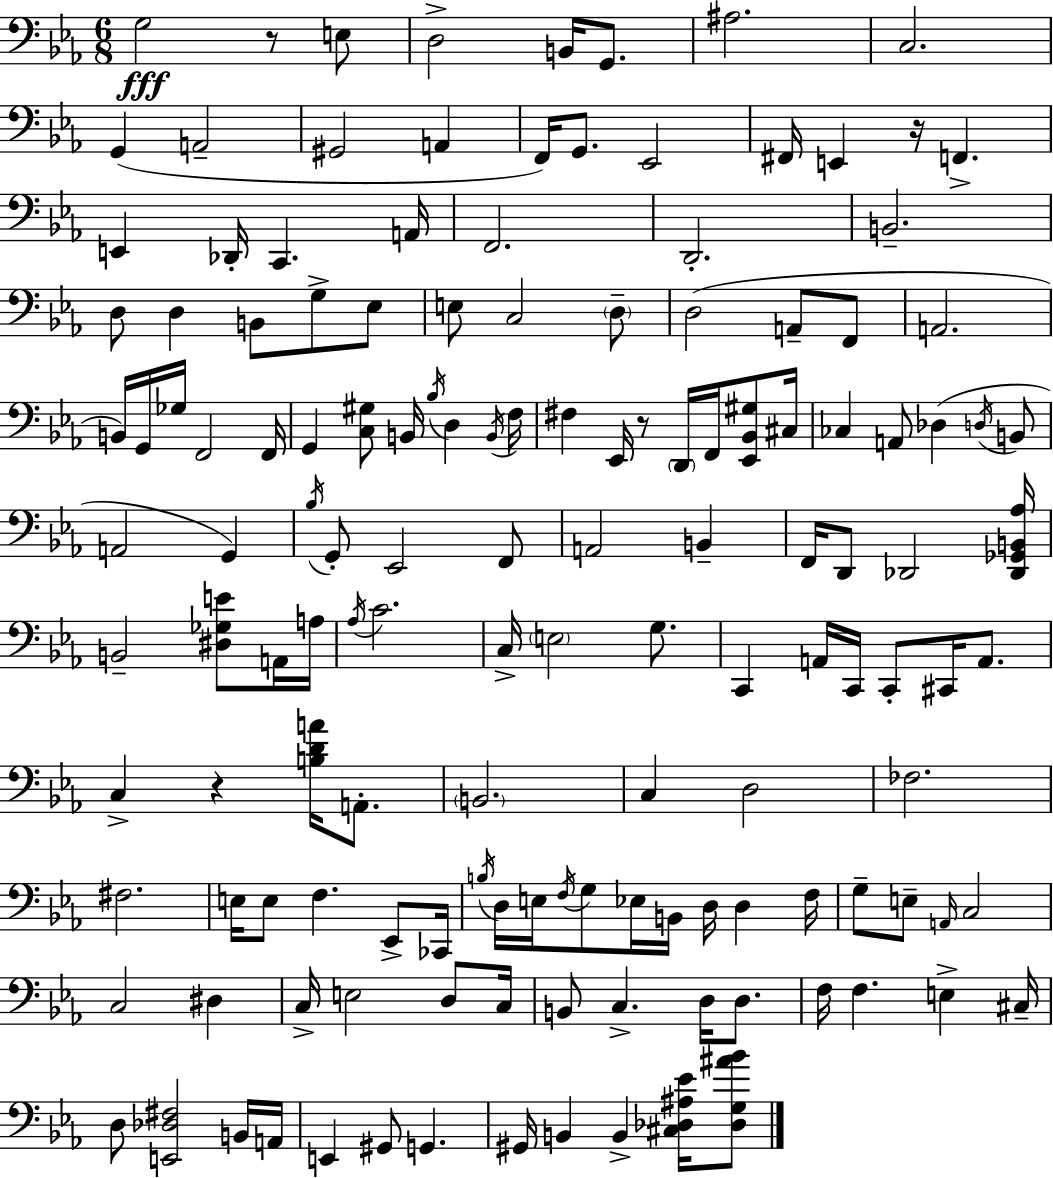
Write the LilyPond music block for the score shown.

{
  \clef bass
  \numericTimeSignature
  \time 6/8
  \key ees \major
  g2\fff r8 e8 | d2-> b,16 g,8. | ais2. | c2. | \break g,4( a,2-- | gis,2 a,4 | f,16) g,8. ees,2 | fis,16 e,4 r16 f,4.-> | \break e,4 des,16-. c,4. a,16 | f,2. | d,2.-. | b,2.-- | \break d8 d4 b,8 g8-> ees8 | e8 c2 \parenthesize d8-- | d2( a,8-- f,8 | a,2. | \break b,16) g,16 ges16 f,2 f,16 | g,4 <c gis>8 b,16 \acciaccatura { bes16 } d4 \acciaccatura { b,16 } f16 | fis4 ees,16 r8 \parenthesize d,16 f,16 <ees, bes, gis>8 cis16 | ces4 a,8 des4( \acciaccatura { d16 } b,8 | \break a,2 g,4) | \acciaccatura { bes16 } g,8-. ees,2 f,8 | a,2 b,4-- | f,16 d,8 des,2 <des, ges, b, aes>16 | \break b,2-- <dis ges e'>8 a,16 a16 | \acciaccatura { aes16 } c'2. | c16-> \parenthesize e2 g8. | c,4 a,16 c,16 c,8-. cis,16 a,8. | \break c4-> r4 <b d' a'>16 a,8.-. | \parenthesize b,2. | c4 d2 | fes2. | \break fis2. | e16 e8 f4. ees,8-> ces,16 | \acciaccatura { b16 } d16 e16 \acciaccatura { f16 } g8 ees16 b,16 d16 d4 f16 | g8-- e8-- \grace { a,16 } c2 | \break c2 dis4 | c16-> e2 d8 c16 | b,8 c4.-> d16 d8. | f16 f4. e4-> cis16-- | \break d8 <e, des fis>2 b,16 a,16 | e,4 gis,8 g,4. | gis,16 b,4 b,4-> <cis des ais ees'>16 <des g ais' bes'>8 | \bar "|."
}